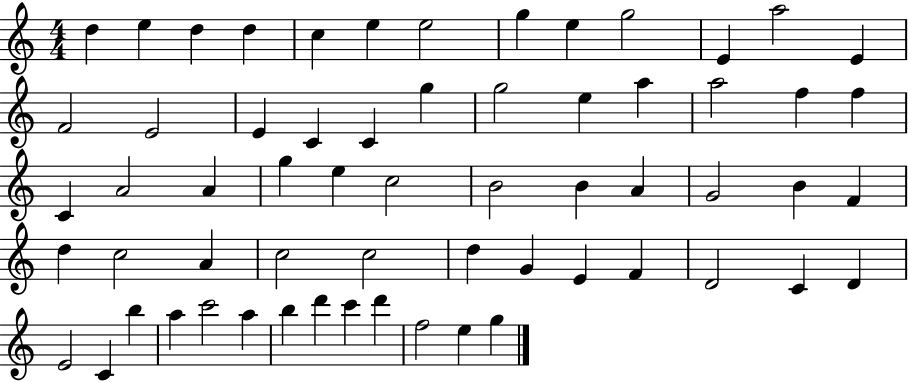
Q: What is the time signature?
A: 4/4